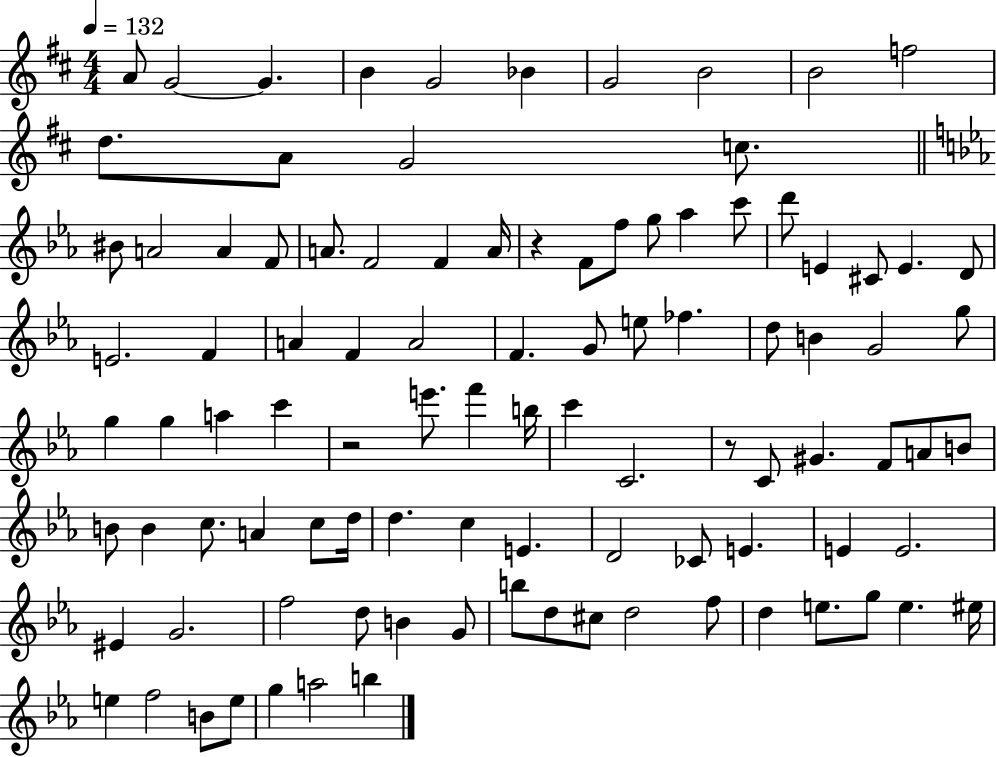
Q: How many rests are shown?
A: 3